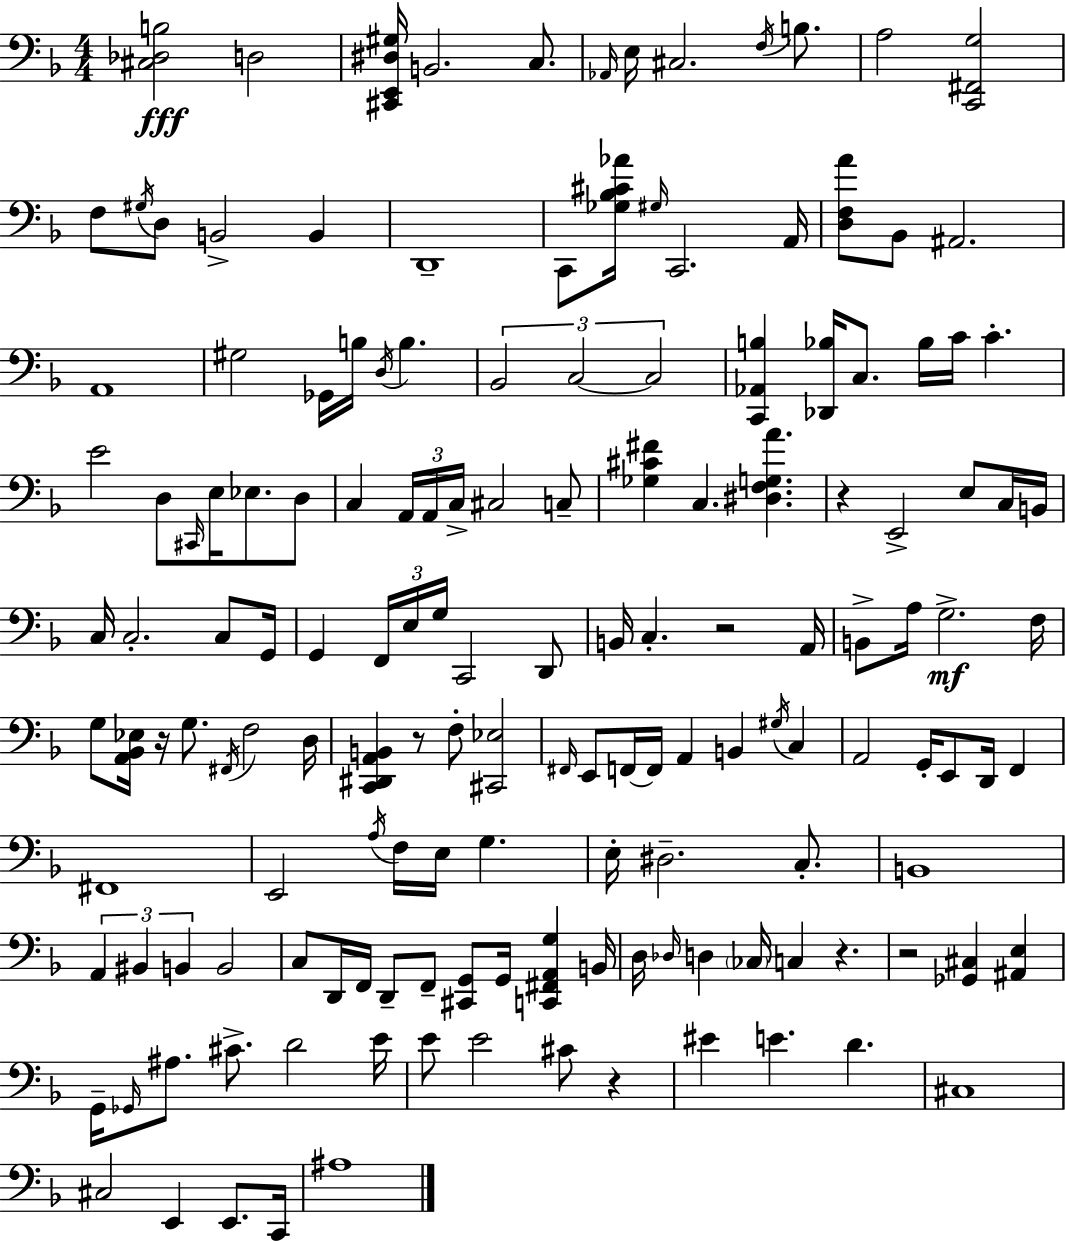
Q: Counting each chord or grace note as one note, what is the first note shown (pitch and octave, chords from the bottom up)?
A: [C#3,Db3,B3]